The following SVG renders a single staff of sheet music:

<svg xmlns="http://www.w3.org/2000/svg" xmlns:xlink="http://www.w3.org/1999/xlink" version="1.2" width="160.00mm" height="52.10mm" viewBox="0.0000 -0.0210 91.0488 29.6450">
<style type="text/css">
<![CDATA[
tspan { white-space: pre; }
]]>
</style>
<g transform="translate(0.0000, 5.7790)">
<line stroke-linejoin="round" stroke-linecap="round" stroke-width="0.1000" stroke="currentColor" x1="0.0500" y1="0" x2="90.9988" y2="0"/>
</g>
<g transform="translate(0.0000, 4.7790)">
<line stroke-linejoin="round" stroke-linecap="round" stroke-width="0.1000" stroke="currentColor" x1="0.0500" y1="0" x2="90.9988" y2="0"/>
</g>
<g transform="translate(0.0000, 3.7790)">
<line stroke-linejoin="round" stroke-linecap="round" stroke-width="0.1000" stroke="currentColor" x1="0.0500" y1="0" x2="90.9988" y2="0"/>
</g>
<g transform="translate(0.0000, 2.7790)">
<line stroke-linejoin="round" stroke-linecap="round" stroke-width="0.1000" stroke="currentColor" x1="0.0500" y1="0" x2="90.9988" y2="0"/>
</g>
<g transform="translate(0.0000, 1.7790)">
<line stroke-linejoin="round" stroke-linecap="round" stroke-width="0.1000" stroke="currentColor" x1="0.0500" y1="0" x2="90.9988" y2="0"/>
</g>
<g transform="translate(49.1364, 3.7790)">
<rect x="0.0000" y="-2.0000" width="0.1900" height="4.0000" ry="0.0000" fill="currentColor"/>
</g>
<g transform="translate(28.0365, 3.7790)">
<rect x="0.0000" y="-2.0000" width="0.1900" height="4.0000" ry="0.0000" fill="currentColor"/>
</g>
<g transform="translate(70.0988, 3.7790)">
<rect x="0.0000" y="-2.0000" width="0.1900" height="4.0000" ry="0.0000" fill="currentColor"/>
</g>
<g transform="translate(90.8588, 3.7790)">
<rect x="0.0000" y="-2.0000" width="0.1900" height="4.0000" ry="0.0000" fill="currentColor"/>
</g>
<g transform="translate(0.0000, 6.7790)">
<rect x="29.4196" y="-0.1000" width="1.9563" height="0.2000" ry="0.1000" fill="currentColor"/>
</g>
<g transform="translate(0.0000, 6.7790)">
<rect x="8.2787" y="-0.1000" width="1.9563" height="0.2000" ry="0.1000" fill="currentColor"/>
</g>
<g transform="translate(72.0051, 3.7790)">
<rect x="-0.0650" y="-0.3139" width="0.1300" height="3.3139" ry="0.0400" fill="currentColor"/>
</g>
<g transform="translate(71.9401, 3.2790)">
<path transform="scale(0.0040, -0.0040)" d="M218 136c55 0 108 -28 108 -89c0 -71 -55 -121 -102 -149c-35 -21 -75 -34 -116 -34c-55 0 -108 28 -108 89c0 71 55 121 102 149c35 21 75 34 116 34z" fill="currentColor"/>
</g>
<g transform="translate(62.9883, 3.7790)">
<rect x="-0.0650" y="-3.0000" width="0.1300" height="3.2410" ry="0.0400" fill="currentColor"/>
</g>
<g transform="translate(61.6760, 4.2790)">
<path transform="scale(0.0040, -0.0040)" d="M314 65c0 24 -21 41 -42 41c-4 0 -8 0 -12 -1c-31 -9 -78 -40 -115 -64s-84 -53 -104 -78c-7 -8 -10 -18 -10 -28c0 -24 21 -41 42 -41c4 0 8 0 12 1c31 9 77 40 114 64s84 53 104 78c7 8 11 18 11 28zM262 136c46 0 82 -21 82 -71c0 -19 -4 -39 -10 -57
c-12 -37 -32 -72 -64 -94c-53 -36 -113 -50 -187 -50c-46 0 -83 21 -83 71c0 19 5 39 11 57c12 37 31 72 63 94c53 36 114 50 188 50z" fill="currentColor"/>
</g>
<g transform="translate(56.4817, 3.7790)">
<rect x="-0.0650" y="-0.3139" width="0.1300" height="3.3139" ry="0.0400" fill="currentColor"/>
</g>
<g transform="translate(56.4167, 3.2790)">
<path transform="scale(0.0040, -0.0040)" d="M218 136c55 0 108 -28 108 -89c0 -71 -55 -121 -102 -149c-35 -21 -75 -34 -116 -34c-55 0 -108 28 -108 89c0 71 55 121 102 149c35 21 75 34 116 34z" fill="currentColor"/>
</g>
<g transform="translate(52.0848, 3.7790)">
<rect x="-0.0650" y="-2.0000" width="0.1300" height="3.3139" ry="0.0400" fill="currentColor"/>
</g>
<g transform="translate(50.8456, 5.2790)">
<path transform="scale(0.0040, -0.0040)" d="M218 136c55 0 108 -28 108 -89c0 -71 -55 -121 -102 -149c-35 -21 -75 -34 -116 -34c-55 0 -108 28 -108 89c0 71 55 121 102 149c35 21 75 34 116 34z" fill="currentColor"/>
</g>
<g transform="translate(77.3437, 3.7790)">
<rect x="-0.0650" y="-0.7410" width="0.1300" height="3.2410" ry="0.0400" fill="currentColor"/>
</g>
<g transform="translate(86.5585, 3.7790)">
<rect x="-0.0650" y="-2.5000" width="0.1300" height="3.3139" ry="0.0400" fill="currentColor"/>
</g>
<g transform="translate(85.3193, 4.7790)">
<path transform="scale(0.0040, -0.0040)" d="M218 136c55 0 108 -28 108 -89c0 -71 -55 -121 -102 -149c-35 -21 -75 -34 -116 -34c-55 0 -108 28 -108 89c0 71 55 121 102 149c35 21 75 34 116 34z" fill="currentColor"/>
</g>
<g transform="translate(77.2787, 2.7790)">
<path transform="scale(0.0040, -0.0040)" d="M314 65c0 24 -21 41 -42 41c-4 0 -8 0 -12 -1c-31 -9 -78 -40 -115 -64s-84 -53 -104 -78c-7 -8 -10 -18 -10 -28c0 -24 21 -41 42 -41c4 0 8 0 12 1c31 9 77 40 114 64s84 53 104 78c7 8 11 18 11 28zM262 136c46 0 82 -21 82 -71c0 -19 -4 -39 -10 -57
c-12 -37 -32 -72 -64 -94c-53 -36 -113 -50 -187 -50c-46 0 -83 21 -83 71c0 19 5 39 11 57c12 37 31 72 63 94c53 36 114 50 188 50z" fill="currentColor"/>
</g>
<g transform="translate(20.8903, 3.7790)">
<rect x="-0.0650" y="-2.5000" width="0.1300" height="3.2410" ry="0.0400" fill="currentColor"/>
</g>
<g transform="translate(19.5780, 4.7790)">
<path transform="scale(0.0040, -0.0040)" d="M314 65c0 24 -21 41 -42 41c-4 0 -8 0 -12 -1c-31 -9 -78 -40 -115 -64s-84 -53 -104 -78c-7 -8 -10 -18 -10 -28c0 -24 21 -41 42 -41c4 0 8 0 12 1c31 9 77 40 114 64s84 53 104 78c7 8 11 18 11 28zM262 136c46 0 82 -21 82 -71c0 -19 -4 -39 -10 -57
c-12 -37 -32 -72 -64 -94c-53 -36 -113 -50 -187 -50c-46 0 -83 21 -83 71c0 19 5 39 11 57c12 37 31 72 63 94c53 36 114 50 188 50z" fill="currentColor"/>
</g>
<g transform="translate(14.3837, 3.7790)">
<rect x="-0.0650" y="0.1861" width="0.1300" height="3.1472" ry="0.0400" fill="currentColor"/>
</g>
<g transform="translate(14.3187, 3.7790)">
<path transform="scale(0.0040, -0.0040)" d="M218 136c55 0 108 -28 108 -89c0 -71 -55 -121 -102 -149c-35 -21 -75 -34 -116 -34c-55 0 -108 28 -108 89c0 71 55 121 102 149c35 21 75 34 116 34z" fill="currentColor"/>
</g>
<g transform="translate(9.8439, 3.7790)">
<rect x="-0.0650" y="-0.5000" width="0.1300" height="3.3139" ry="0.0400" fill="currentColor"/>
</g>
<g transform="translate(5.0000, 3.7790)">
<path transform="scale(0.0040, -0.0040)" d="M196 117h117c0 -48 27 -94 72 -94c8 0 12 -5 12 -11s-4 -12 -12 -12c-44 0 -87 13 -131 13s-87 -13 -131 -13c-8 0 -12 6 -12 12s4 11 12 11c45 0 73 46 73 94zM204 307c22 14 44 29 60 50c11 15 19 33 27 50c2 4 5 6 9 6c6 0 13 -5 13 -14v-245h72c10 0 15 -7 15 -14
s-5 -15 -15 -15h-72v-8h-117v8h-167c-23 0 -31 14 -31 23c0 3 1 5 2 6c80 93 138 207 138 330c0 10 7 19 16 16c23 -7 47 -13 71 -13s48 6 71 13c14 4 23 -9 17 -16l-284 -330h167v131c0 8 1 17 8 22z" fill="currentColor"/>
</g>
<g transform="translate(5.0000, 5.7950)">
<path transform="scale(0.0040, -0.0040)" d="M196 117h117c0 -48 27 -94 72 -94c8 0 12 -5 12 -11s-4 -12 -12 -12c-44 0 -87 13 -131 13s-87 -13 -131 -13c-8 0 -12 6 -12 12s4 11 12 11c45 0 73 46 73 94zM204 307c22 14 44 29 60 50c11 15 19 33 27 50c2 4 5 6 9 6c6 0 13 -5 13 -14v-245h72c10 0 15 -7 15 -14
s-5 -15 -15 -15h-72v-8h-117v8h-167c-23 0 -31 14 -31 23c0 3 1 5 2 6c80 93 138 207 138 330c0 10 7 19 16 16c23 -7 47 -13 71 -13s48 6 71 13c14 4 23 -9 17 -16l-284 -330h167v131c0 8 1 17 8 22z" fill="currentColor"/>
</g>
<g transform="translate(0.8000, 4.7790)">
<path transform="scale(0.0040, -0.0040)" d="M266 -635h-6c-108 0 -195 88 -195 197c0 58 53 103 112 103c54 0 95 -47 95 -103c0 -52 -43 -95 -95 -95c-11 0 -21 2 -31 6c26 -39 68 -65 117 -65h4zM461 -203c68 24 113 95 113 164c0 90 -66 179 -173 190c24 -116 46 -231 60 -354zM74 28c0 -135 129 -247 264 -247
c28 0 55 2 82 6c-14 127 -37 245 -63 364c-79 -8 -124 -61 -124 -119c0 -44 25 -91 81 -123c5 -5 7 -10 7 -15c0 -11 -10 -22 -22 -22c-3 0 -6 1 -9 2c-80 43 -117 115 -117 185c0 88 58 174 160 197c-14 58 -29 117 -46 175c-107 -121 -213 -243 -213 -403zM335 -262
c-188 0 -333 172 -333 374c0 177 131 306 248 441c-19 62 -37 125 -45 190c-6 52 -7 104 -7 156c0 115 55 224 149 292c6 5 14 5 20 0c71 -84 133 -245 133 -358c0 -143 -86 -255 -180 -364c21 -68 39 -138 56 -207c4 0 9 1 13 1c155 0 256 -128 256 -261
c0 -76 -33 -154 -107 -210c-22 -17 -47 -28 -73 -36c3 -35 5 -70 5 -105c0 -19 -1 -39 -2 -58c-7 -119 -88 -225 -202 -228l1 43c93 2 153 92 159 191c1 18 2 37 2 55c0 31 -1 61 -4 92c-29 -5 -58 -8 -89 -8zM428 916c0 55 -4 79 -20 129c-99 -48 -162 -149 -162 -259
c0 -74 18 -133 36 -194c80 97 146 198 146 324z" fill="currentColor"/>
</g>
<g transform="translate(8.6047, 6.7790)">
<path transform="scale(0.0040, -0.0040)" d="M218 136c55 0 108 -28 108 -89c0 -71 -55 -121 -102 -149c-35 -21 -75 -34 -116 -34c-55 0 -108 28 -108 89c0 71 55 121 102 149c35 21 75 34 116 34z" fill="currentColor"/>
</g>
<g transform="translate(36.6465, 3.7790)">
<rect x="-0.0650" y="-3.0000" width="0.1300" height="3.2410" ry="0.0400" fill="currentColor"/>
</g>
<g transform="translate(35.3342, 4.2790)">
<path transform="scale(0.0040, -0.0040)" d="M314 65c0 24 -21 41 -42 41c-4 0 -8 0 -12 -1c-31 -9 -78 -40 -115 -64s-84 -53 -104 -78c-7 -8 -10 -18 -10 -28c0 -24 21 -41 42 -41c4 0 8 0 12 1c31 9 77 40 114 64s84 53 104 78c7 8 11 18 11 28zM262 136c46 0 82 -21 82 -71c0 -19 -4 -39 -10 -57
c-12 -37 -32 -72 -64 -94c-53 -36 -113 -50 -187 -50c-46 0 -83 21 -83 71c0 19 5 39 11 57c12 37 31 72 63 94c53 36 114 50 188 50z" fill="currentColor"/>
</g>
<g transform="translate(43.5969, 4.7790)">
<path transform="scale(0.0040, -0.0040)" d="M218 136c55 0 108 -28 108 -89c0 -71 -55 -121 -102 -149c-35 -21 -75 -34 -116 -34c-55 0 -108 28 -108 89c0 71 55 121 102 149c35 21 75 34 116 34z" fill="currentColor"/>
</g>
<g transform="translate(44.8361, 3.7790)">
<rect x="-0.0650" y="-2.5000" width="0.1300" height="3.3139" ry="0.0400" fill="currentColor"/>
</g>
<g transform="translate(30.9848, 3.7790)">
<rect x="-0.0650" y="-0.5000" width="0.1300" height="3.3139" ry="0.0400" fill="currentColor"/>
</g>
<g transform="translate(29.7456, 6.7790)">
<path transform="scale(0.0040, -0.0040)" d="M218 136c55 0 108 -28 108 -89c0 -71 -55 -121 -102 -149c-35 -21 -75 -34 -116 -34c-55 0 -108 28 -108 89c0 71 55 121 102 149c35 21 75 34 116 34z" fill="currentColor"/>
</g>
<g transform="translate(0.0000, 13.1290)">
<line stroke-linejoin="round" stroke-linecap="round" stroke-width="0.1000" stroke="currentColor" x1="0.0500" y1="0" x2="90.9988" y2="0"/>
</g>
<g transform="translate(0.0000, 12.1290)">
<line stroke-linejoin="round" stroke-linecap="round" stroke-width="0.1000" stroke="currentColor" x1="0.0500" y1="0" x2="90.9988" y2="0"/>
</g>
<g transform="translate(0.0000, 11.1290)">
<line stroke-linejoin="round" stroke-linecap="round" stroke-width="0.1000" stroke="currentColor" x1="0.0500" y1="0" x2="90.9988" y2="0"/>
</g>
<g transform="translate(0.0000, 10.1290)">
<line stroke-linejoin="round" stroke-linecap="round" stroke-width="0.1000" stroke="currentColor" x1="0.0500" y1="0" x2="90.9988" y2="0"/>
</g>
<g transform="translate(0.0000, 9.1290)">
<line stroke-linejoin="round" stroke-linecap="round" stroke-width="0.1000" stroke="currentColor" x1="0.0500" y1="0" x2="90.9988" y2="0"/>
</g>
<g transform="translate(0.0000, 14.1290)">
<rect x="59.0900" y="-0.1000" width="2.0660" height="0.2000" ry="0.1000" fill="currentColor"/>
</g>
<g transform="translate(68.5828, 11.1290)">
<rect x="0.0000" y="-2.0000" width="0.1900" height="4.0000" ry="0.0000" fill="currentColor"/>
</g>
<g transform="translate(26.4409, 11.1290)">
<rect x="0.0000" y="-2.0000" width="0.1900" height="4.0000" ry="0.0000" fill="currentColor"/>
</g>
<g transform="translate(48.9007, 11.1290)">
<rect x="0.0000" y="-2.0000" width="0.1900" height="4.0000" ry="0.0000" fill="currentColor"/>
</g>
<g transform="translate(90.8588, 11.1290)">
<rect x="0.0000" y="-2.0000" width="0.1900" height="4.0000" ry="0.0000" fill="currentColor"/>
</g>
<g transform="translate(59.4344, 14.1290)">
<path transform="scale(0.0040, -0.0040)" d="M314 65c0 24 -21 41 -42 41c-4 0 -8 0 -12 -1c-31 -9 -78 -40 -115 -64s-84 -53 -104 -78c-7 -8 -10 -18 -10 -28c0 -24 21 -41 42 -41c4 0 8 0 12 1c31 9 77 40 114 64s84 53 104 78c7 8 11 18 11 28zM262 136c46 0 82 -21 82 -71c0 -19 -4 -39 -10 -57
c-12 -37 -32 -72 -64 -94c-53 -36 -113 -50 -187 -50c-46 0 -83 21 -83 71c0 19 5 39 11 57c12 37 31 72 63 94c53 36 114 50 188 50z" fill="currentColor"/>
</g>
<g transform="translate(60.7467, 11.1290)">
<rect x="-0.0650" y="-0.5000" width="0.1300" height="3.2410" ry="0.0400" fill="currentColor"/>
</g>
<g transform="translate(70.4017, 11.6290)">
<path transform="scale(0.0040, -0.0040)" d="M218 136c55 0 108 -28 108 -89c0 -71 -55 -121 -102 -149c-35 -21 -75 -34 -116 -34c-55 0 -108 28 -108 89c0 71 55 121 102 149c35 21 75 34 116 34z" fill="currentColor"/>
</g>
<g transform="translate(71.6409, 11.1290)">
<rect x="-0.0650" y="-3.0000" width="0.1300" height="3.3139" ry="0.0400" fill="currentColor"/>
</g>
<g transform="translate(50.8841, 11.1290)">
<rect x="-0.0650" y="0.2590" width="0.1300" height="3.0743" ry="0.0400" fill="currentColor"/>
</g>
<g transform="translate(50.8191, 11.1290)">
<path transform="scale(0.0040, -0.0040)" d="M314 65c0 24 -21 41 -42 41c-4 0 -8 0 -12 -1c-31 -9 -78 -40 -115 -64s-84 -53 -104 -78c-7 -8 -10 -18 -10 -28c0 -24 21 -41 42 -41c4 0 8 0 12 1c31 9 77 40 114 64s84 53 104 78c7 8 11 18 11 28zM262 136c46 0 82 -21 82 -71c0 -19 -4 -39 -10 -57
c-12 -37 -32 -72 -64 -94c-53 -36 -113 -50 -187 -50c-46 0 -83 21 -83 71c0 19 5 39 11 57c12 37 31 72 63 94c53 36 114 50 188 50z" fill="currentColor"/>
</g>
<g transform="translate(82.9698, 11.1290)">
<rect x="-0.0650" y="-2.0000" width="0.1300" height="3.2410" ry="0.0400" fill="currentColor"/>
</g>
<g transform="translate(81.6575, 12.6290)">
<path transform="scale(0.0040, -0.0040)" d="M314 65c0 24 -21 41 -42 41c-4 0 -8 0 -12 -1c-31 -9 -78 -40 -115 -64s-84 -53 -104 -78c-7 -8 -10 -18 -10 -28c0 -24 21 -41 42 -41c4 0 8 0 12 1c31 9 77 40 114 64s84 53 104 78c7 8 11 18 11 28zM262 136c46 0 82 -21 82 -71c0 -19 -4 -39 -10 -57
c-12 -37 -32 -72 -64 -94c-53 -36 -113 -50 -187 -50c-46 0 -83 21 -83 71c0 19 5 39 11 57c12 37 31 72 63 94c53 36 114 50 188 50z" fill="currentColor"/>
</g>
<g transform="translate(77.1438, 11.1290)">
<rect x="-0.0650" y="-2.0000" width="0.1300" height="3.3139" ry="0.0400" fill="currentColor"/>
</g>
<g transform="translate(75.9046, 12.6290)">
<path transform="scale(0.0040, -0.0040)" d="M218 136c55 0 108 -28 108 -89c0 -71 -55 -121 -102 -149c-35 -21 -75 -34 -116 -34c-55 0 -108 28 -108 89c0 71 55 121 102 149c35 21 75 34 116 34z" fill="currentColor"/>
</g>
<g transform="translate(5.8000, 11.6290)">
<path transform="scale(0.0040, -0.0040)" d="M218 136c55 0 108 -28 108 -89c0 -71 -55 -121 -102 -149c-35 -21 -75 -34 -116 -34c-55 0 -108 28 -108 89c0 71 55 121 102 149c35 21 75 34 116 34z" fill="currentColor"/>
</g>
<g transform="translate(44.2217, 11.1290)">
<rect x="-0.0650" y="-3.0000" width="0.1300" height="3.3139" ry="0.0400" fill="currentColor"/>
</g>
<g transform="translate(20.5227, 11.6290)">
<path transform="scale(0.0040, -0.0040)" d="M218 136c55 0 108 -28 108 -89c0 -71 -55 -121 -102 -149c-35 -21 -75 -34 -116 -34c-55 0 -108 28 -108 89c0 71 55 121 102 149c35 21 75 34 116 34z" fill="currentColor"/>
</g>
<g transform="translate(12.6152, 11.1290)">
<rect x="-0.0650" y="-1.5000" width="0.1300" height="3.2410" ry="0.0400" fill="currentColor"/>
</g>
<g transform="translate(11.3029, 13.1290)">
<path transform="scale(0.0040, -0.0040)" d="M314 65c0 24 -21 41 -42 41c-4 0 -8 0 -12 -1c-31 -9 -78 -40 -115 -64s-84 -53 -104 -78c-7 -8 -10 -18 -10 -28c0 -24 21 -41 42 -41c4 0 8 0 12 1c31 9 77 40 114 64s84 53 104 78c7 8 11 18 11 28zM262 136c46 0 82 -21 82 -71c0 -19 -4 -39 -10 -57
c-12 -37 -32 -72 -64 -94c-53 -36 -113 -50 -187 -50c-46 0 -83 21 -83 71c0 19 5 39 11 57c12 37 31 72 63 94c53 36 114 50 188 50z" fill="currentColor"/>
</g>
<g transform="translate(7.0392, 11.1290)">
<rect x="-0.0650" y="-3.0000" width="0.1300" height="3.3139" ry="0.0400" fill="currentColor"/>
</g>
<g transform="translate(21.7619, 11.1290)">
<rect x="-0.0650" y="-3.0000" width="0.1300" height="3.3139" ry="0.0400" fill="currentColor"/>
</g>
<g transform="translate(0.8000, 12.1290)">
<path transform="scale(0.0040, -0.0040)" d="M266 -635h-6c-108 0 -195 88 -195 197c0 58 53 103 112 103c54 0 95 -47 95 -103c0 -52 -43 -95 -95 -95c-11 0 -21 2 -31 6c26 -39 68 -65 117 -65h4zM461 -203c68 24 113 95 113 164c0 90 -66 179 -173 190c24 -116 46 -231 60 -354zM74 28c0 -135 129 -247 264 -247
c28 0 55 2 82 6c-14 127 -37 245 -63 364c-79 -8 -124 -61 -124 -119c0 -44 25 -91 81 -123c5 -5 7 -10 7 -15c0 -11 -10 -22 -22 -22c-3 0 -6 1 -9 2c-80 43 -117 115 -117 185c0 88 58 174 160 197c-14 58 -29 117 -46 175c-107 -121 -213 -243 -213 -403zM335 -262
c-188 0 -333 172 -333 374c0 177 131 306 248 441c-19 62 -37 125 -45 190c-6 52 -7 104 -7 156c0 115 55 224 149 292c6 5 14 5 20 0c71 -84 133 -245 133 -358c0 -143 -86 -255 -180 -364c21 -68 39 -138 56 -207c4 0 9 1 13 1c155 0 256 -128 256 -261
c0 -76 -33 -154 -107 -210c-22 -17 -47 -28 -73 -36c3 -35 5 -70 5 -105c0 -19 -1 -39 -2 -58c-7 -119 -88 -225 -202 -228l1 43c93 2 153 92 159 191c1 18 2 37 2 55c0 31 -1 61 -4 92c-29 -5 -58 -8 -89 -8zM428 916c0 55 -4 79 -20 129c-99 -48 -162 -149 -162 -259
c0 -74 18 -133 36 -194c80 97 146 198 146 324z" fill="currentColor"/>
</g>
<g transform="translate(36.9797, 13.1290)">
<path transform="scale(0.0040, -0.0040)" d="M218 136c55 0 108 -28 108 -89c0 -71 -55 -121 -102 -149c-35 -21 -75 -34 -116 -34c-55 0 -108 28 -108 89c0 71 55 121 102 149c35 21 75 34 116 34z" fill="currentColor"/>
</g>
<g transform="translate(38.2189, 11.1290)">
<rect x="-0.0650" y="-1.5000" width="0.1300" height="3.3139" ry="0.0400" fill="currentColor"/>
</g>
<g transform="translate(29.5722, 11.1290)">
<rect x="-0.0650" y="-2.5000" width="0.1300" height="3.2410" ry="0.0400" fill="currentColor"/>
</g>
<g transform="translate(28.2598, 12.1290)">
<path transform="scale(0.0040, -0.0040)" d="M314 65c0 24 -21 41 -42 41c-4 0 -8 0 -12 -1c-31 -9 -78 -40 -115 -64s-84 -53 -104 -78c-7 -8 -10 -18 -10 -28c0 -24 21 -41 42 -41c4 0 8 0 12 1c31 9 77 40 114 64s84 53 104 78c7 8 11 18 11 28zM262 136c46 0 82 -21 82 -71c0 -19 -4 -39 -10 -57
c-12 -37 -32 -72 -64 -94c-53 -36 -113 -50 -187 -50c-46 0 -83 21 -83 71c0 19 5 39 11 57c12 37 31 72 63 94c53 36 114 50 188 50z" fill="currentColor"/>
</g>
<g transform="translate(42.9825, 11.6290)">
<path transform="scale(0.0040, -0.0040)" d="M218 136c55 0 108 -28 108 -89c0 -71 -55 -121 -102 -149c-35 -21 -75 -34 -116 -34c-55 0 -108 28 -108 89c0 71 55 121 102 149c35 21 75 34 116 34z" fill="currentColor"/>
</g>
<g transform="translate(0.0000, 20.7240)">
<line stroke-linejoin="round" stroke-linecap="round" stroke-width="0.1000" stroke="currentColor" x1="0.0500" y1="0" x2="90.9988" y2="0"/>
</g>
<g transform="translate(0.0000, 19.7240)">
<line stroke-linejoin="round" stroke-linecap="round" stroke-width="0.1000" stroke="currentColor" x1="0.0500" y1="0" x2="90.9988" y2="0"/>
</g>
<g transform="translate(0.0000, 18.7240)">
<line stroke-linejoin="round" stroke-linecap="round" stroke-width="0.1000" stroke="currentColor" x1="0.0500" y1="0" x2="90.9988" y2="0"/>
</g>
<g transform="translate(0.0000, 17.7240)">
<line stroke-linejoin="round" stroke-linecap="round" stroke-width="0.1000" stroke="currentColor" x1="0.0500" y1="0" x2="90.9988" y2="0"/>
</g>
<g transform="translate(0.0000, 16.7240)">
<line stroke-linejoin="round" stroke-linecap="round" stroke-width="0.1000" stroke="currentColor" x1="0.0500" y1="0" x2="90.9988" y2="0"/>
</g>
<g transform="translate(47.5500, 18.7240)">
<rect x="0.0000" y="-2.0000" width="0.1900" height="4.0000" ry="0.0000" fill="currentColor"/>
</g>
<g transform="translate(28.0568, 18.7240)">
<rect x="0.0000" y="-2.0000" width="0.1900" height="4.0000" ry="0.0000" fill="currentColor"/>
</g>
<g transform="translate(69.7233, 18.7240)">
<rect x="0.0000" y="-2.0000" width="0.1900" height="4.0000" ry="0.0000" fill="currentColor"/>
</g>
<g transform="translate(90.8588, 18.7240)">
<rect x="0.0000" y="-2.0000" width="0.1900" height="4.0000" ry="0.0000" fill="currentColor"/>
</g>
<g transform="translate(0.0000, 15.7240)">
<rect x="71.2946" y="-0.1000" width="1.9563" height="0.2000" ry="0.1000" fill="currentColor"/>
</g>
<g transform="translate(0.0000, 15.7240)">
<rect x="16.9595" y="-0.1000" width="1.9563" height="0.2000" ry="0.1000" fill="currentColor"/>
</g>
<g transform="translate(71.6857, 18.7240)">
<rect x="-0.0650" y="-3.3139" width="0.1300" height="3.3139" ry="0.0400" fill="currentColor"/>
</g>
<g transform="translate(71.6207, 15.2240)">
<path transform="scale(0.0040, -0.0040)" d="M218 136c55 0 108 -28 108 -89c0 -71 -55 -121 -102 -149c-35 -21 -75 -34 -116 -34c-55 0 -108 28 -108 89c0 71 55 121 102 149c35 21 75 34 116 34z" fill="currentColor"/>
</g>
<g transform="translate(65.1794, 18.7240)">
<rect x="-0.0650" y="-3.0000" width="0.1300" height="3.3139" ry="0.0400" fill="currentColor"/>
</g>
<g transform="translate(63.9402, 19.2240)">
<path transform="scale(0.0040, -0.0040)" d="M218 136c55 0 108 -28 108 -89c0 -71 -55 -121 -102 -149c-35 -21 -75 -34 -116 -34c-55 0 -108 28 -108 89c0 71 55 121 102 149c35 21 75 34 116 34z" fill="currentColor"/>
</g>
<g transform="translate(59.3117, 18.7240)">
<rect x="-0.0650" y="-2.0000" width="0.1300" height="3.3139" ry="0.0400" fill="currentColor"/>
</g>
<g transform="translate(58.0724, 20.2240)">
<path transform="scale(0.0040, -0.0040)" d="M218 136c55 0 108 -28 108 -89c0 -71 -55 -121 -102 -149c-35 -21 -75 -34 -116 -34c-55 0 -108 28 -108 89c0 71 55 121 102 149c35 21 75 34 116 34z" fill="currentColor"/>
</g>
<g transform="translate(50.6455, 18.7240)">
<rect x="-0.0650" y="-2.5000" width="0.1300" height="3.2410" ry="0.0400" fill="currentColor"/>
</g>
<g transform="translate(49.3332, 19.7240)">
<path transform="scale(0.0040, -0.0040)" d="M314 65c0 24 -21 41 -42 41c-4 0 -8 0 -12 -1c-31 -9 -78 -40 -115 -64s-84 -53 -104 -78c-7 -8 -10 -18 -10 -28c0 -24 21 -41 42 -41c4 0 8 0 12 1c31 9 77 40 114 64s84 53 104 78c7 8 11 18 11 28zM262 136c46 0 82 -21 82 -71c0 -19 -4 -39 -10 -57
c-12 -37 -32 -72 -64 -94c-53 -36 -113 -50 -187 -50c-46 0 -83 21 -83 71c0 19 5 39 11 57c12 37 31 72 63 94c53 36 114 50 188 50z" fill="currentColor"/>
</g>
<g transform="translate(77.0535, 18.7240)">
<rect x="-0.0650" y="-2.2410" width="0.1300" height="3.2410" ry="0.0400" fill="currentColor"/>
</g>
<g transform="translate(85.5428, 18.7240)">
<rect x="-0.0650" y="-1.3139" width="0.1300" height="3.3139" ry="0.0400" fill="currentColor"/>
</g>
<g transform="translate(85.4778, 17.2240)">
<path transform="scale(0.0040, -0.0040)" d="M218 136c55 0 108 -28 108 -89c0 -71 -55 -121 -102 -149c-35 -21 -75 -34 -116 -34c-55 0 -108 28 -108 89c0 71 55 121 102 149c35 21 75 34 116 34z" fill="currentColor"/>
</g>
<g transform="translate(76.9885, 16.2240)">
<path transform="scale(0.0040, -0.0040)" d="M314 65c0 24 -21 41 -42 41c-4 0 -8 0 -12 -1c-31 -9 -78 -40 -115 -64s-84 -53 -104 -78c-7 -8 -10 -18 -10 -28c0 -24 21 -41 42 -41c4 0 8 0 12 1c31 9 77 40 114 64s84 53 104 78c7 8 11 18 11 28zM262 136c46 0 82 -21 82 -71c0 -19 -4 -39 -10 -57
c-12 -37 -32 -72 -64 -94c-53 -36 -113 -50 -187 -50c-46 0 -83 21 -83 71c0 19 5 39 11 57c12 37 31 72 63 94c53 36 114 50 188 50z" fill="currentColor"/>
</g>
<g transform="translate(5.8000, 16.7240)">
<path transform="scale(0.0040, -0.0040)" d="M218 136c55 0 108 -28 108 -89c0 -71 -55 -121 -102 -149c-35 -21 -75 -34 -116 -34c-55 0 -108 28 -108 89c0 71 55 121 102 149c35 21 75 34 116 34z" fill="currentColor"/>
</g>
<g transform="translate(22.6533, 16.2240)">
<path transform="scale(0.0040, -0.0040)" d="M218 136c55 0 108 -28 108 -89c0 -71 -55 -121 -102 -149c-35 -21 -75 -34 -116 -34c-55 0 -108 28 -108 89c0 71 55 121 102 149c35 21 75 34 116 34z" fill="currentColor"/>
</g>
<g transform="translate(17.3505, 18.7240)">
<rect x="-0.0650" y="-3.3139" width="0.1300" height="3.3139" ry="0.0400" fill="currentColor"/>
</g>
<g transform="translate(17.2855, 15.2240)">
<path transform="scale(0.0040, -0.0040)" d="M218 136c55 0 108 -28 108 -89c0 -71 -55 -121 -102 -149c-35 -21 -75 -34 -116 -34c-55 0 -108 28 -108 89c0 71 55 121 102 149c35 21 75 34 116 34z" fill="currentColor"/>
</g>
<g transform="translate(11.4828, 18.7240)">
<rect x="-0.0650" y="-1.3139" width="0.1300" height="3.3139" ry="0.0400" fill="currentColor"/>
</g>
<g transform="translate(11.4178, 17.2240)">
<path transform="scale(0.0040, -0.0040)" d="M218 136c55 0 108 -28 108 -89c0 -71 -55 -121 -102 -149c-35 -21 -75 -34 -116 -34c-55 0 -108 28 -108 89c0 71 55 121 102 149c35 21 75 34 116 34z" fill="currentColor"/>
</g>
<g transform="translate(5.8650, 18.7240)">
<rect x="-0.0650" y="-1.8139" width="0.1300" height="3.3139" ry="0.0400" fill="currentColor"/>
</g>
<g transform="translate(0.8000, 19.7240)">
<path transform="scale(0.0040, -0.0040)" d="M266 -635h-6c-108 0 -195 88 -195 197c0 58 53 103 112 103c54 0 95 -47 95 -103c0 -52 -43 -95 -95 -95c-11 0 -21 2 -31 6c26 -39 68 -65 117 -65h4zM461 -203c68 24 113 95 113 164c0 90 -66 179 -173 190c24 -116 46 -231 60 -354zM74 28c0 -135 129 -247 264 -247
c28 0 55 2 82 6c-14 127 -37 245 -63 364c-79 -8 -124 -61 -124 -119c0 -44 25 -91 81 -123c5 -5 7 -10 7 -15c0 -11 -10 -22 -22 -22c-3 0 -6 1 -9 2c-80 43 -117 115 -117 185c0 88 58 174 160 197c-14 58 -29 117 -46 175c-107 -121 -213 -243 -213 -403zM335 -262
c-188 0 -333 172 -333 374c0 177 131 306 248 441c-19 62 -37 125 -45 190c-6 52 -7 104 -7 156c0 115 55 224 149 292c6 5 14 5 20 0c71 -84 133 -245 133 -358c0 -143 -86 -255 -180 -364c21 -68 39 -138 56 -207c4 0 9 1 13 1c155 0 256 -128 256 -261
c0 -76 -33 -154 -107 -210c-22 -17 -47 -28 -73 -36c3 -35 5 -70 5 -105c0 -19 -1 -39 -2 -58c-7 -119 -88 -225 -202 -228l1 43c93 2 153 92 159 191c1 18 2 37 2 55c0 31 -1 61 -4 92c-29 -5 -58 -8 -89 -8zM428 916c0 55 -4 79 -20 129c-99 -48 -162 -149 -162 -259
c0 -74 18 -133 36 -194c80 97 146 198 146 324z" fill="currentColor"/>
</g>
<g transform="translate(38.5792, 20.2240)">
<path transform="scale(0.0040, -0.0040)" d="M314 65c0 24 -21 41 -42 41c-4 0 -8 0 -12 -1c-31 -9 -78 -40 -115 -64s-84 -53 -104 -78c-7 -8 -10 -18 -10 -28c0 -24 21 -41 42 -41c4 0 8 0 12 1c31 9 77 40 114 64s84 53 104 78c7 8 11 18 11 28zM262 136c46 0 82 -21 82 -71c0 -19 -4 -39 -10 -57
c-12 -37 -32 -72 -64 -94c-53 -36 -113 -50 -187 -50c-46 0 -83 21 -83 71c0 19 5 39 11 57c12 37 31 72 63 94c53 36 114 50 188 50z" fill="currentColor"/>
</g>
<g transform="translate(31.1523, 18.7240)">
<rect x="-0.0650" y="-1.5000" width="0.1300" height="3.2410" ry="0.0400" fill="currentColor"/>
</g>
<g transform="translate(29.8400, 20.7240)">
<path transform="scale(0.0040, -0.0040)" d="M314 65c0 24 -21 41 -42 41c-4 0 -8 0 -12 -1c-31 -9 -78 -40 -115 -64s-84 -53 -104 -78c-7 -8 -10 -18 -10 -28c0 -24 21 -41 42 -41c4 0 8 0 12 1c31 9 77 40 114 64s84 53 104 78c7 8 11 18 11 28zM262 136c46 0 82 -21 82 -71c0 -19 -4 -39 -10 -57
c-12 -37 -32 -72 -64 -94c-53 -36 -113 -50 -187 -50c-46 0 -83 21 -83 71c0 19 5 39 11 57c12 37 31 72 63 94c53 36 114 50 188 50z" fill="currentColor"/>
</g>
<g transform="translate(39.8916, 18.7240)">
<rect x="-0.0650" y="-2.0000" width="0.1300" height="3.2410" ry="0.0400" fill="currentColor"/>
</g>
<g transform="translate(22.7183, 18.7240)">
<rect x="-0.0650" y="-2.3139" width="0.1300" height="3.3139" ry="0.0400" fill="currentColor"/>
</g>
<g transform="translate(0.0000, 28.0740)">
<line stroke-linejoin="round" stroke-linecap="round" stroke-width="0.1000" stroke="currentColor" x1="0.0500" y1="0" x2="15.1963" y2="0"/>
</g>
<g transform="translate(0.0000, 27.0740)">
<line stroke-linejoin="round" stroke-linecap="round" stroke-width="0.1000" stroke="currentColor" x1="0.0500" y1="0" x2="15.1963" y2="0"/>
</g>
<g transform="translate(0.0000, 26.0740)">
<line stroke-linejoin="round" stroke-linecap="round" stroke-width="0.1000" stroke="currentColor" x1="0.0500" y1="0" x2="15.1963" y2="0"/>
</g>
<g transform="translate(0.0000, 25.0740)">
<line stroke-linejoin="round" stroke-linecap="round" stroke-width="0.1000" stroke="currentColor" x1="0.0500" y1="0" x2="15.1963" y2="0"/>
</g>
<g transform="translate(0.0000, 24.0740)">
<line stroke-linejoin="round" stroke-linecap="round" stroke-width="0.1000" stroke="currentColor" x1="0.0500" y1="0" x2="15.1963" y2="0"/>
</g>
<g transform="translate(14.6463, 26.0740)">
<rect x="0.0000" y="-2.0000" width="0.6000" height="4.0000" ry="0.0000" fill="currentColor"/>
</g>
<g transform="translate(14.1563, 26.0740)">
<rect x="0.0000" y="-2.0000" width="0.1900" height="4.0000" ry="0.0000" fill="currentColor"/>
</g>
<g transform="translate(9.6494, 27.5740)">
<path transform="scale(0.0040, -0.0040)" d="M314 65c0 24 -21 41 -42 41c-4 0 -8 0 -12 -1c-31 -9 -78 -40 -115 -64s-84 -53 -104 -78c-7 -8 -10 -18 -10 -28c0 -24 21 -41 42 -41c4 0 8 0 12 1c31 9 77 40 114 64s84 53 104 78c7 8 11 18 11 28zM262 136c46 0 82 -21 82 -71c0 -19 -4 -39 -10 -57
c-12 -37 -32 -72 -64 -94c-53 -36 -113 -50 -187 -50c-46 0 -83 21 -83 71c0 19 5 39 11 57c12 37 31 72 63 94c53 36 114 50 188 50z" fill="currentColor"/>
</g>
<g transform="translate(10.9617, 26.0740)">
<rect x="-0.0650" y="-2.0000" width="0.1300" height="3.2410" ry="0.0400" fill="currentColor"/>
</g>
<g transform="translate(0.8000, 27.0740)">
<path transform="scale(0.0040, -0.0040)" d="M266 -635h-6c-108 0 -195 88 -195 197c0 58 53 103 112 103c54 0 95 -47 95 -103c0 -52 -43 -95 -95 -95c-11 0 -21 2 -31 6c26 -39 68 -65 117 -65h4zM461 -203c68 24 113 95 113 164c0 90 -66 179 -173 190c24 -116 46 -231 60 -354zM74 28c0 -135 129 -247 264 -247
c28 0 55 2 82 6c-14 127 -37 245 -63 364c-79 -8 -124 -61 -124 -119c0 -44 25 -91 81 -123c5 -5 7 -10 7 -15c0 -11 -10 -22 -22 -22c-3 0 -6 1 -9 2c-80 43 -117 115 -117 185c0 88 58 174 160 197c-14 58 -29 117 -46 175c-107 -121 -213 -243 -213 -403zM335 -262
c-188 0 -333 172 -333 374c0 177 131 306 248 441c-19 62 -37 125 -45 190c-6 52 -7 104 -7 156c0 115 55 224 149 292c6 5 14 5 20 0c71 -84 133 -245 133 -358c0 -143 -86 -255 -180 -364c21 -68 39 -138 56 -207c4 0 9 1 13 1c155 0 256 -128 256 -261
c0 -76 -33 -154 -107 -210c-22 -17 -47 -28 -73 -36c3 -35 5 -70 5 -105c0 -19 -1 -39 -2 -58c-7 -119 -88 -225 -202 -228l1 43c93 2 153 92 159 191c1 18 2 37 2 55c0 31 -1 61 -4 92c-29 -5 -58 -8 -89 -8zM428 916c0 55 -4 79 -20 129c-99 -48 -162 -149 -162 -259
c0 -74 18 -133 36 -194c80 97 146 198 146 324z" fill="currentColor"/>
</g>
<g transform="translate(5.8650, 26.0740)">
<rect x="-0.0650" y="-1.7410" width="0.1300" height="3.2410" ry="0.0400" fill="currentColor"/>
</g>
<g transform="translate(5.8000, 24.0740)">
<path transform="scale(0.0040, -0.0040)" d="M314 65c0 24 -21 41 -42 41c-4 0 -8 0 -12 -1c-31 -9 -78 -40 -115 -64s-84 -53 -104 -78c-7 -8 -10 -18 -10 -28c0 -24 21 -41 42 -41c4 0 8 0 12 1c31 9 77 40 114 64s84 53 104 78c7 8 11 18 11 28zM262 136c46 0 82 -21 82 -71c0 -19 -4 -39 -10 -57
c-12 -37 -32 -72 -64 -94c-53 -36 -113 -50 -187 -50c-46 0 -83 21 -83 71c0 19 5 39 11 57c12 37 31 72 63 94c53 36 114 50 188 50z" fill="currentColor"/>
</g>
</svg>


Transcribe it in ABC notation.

X:1
T:
M:4/4
L:1/8
K:C
C2 B2 G4 | C2 A4 G2 | F2 c2 A4 | c2 d4 G2 |
A2 E4 A2 | G4 E2 A2 | B4 C4 | A2 F2 F4 |
f2 e2 b2 g2 | E4 F4 | G4 F2 A2 | b2 g4 e2 |
f4 F4 |]